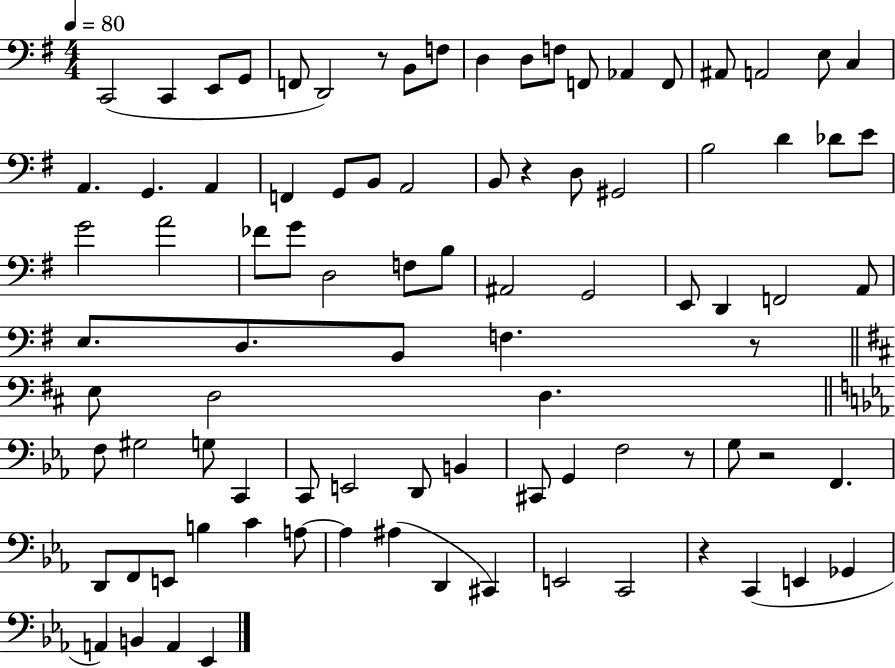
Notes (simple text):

C2/h C2/q E2/e G2/e F2/e D2/h R/e B2/e F3/e D3/q D3/e F3/e F2/e Ab2/q F2/e A#2/e A2/h E3/e C3/q A2/q. G2/q. A2/q F2/q G2/e B2/e A2/h B2/e R/q D3/e G#2/h B3/h D4/q Db4/e E4/e G4/h A4/h Fb4/e G4/e D3/h F3/e B3/e A#2/h G2/h E2/e D2/q F2/h A2/e E3/e. D3/e. B2/e F3/q. R/e E3/e D3/h D3/q. F3/e G#3/h G3/e C2/q C2/e E2/h D2/e B2/q C#2/e G2/q F3/h R/e G3/e R/h F2/q. D2/e F2/e E2/e B3/q C4/q A3/e A3/q A#3/q D2/q C#2/q E2/h C2/h R/q C2/q E2/q Gb2/q A2/q B2/q A2/q Eb2/q